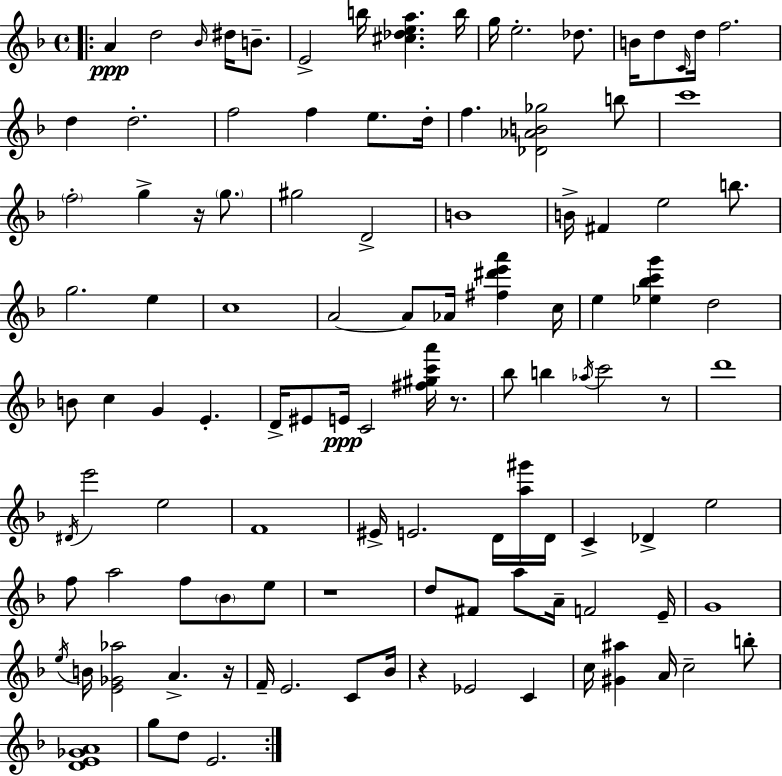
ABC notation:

X:1
T:
M:C
L:1/8
K:F
|: !ppp!A2 d4 {B/2} ^d/2 !tenuto!=B3/2 | !accent!E4 =b/2 [^c_dea]3 =b/2 | g/2 .e6 _d3/2 | =B/2 d {C/2} d/2 f6 |
d2 .d6 | f4 f2 e3/2 .d/2 | f3 [_D_A=B_g]4 =b | c'8 |
.f4 !accent!g2 z/2 g3/2 | ^g4 !accent!D4 | =B8 | !accent!=B/2 ^F2 e4 =b3/2 |
g6 e2 | c8 | A4- A _A/2 [^f^d'e'=a']2 c/2 | e2 [_ebc'g']2 d4 |
=B c2 G2 .E3 | !accent!D/2 ^E !ppp!=E/2 C4 [^f^gc'a']/2 z3/2 | b =b2 {/_a/2} c'4 z | d'8 |
{/^D/2} e'4 e4 | F8 | !accent!^E/2 =E6 D/2 [a^g']/2 D/2 | !accent!C2 !accent!_D2 e4 |
f a4 f B e | z8 | d ^F a !tenuto!A/2 =F4 !tenuto!E/2 | G8 |
{/e/2} =B/2 [E_G_a]4 !accent!=A3 z/2 | !tenuto!F/2 E6 C B/2 | z2 _E4 C2 | c/2 [^G^a]2 =A/2 !tenuto!c4 .=b |
[DE_GA]8 | g d E6 :|